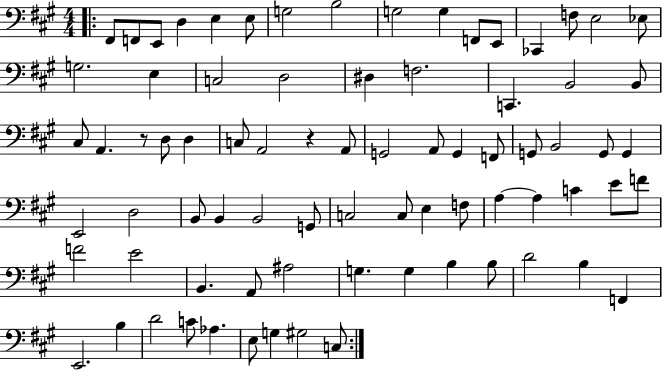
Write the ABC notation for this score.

X:1
T:
M:4/4
L:1/8
K:A clef=bass
|: F,, =F,, E,, D,2 E,2 E, | =G,4 B,4 | =G,4 =G,2 =F,, E,, | _C,,2 =F, E,4 _E, |
=G,6 E,2 | =C,4 D,4 | ^D,2 =F,6 | =C,,3 B,,4 B,, |
C, A,,3 z D, D,2 | =C, A,,4 z2 A,, | =G,,4 A,, =G,,2 =F,, | =G,, B,,4 =G,, =G,,2 |
E,,4 D,4 | B,, B,,2 B,,4 =G,, | =C,4 =C, E,2 =F, | A,2- A,2 =C2 E =F |
=F4 E4 | B,,3 A,, ^A,4 | =G,3 =G,2 B,2 B, | D4 B,2 =F,,2 |
E,,6 B,2 | D4 =C _A,3 | E, =G,2 ^G,4 =C, :|